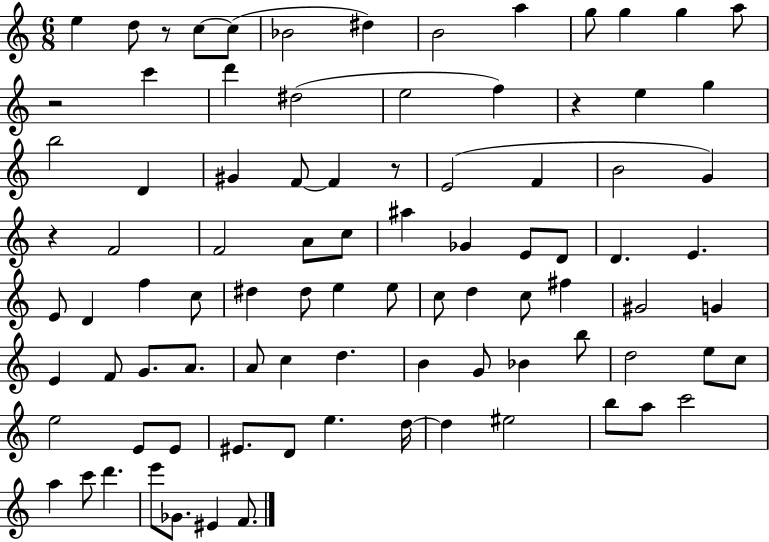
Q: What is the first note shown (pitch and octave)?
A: E5